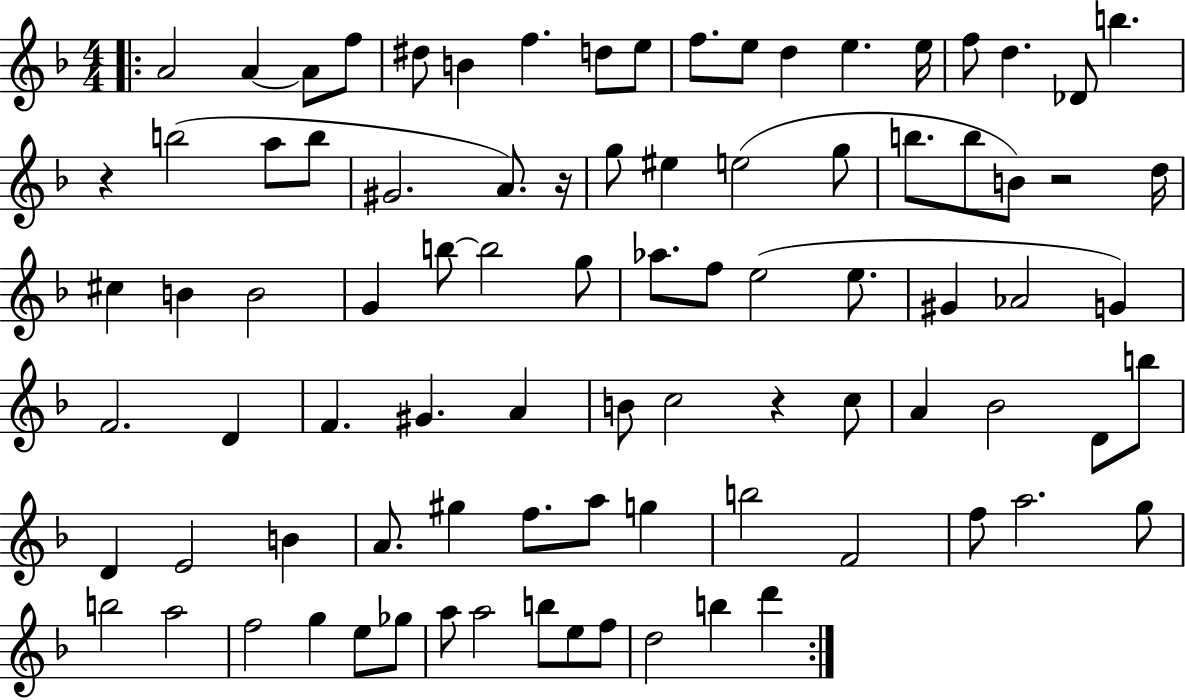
{
  \clef treble
  \numericTimeSignature
  \time 4/4
  \key f \major
  \repeat volta 2 { \bar ".|:" a'2 a'4~ a'8 f''8 | dis''8 b'4 f''4. d''8 e''8 | f''8. e''8 d''4 e''4. e''16 | f''8 d''4. des'8 b''4. | \break r4 b''2( a''8 b''8 | gis'2. a'8.) r16 | g''8 eis''4 e''2( g''8 | b''8. b''8 b'8) r2 d''16 | \break cis''4 b'4 b'2 | g'4 b''8~ b''2 g''8 | aes''8. f''8 e''2( e''8. | gis'4 aes'2 g'4) | \break f'2. d'4 | f'4. gis'4. a'4 | b'8 c''2 r4 c''8 | a'4 bes'2 d'8 b''8 | \break d'4 e'2 b'4 | a'8. gis''4 f''8. a''8 g''4 | b''2 f'2 | f''8 a''2. g''8 | \break b''2 a''2 | f''2 g''4 e''8 ges''8 | a''8 a''2 b''8 e''8 f''8 | d''2 b''4 d'''4 | \break }
}